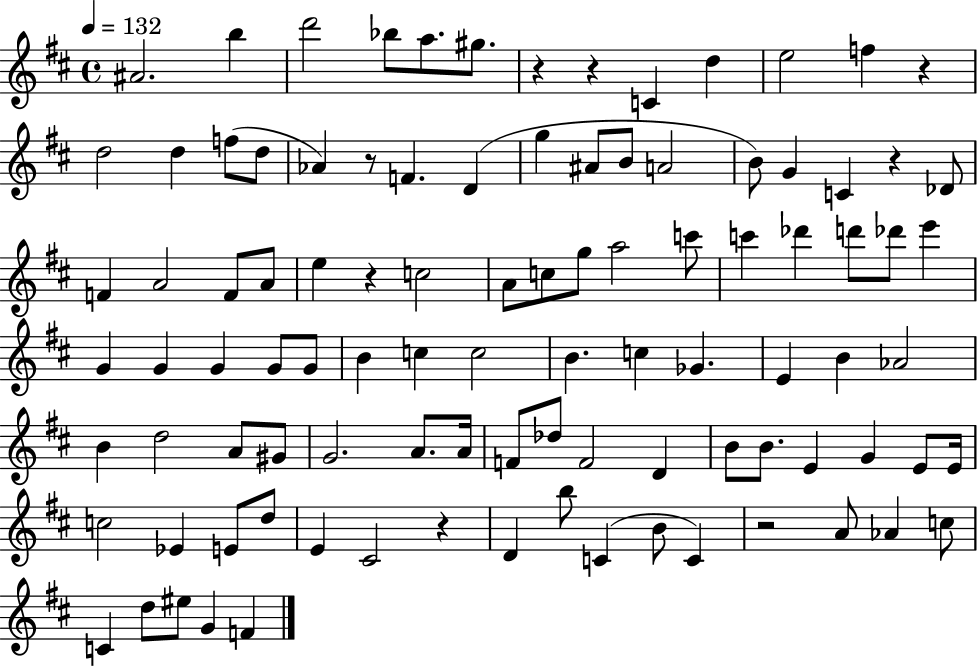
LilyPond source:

{
  \clef treble
  \time 4/4
  \defaultTimeSignature
  \key d \major
  \tempo 4 = 132
  ais'2. b''4 | d'''2 bes''8 a''8. gis''8. | r4 r4 c'4 d''4 | e''2 f''4 r4 | \break d''2 d''4 f''8( d''8 | aes'4) r8 f'4. d'4( | g''4 ais'8 b'8 a'2 | b'8) g'4 c'4 r4 des'8 | \break f'4 a'2 f'8 a'8 | e''4 r4 c''2 | a'8 c''8 g''8 a''2 c'''8 | c'''4 des'''4 d'''8 des'''8 e'''4 | \break g'4 g'4 g'4 g'8 g'8 | b'4 c''4 c''2 | b'4. c''4 ges'4. | e'4 b'4 aes'2 | \break b'4 d''2 a'8 gis'8 | g'2. a'8. a'16 | f'8 des''8 f'2 d'4 | b'8 b'8. e'4 g'4 e'8 e'16 | \break c''2 ees'4 e'8 d''8 | e'4 cis'2 r4 | d'4 b''8 c'4( b'8 c'4) | r2 a'8 aes'4 c''8 | \break c'4 d''8 eis''8 g'4 f'4 | \bar "|."
}